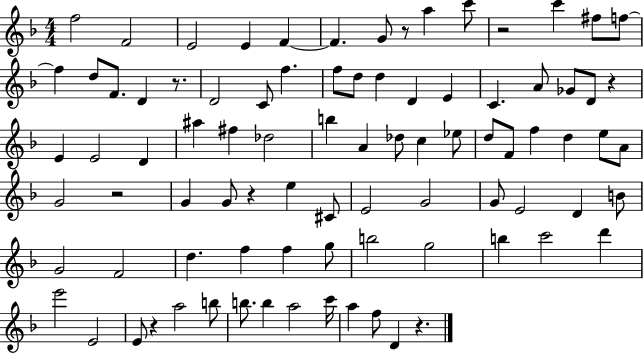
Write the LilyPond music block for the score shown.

{
  \clef treble
  \numericTimeSignature
  \time 4/4
  \key f \major
  f''2 f'2 | e'2 e'4 f'4~ | f'4. g'8 r8 a''4 c'''8 | r2 c'''4 fis''8 f''8~ | \break f''4 d''8 f'8. d'4 r8. | d'2 c'8 f''4. | f''8 d''8 d''4 d'4 e'4 | c'4. a'8 ges'8 d'8 r4 | \break e'4 e'2 d'4 | ais''4 fis''4 des''2 | b''4 a'4 des''8 c''4 ees''8 | d''8 f'8 f''4 d''4 e''8 a'8 | \break g'2 r2 | g'4 g'8 r4 e''4 cis'8 | e'2 g'2 | g'8 e'2 d'4 b'8 | \break g'2 f'2 | d''4. f''4 f''4 g''8 | b''2 g''2 | b''4 c'''2 d'''4 | \break e'''2 e'2 | e'8 r4 a''2 b''8 | b''8. b''4 a''2 c'''16 | a''4 f''8 d'4 r4. | \break \bar "|."
}